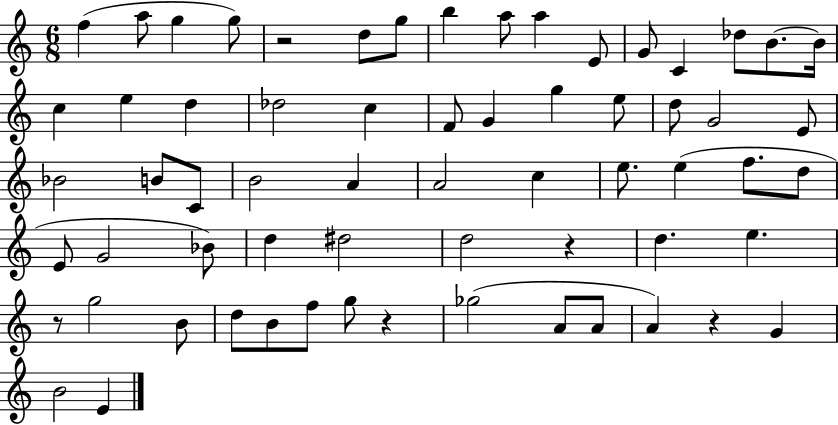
{
  \clef treble
  \numericTimeSignature
  \time 6/8
  \key c \major
  f''4( a''8 g''4 g''8) | r2 d''8 g''8 | b''4 a''8 a''4 e'8 | g'8 c'4 des''8 b'8.~ b'16 | \break c''4 e''4 d''4 | des''2 c''4 | f'8 g'4 g''4 e''8 | d''8 g'2 e'8 | \break bes'2 b'8 c'8 | b'2 a'4 | a'2 c''4 | e''8. e''4( f''8. d''8 | \break e'8 g'2 bes'8) | d''4 dis''2 | d''2 r4 | d''4. e''4. | \break r8 g''2 b'8 | d''8 b'8 f''8 g''8 r4 | ges''2( a'8 a'8 | a'4) r4 g'4 | \break b'2 e'4 | \bar "|."
}